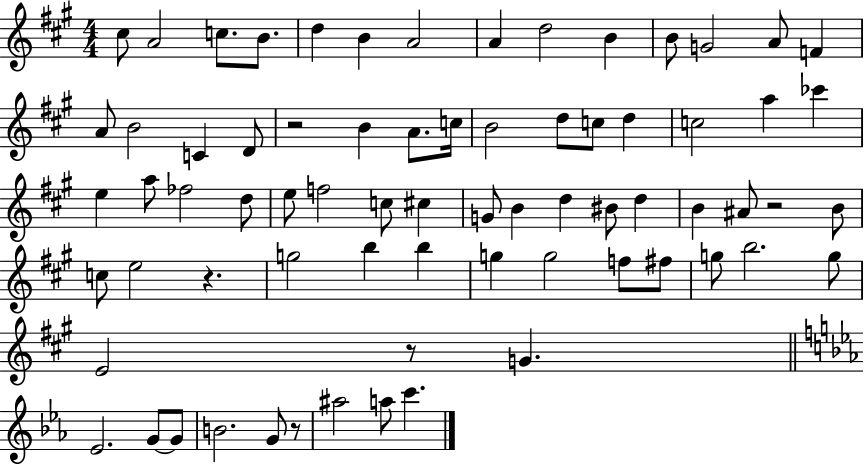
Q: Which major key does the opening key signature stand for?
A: A major